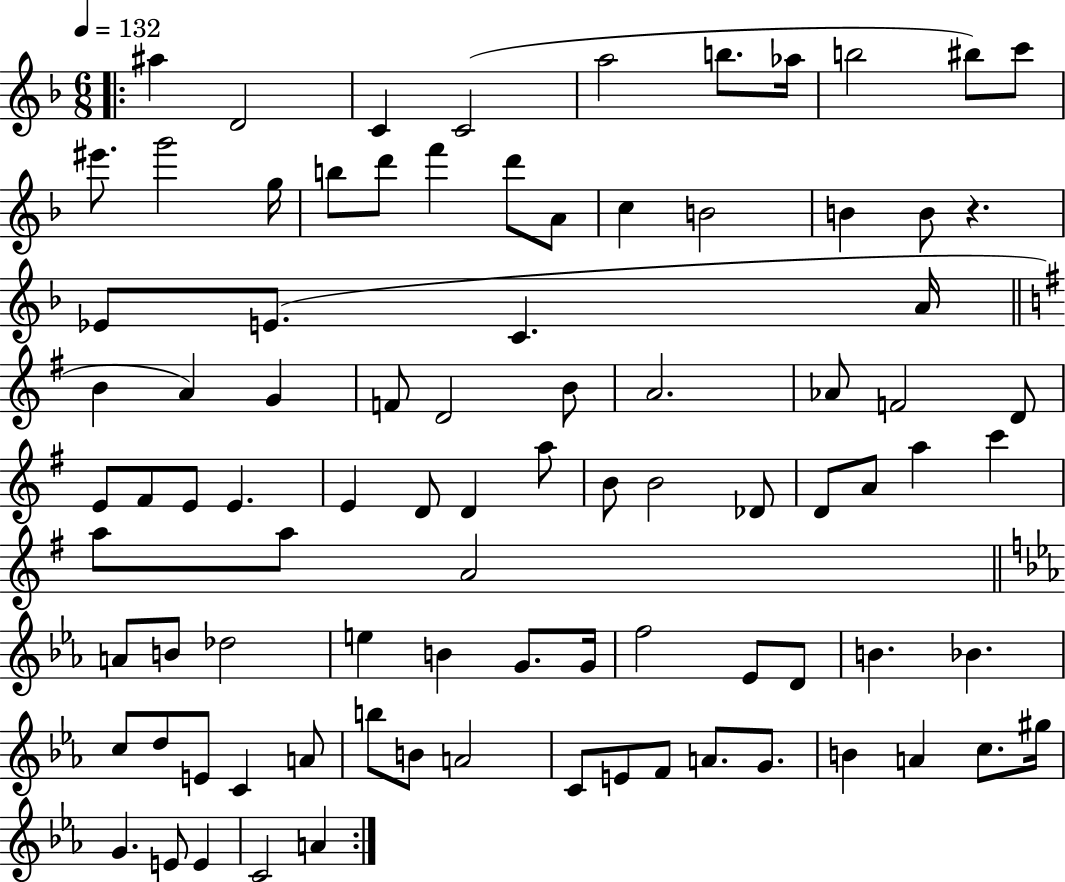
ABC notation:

X:1
T:
M:6/8
L:1/8
Q:1/4=132
K:F
|: ^a2 D4 | C2 (C4 | a4 =b3/2 _a/2 | =b4 ^b) c' |
^e'3/2 g'4 g/2 | =b d' f'2 d' A | c2 =B4 | =B2 =B z3 |
_E (=E3/2 C3 A/2 ||
K:Em
B2 A2) G2 | =F D4 B | A6 | _A =F4 D |
E F E E3 | E2 D D2 a | B B4 _D | D A a2 c'2 |
a a A4 ||
K:Eb
=A =B _d4 | =e2 =B2 G3/2 G/2 | f4 E D | =B3 _B3 |
c d =E C2 =A | =b =B =A4 | C =E F =A3/2 G3/2 | =B2 =A2 c3/2 ^g/2 |
G3 =E =E2 | C4 =A2 :|